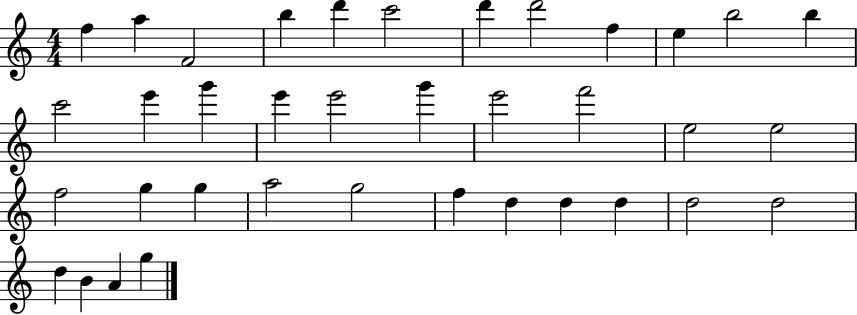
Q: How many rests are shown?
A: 0